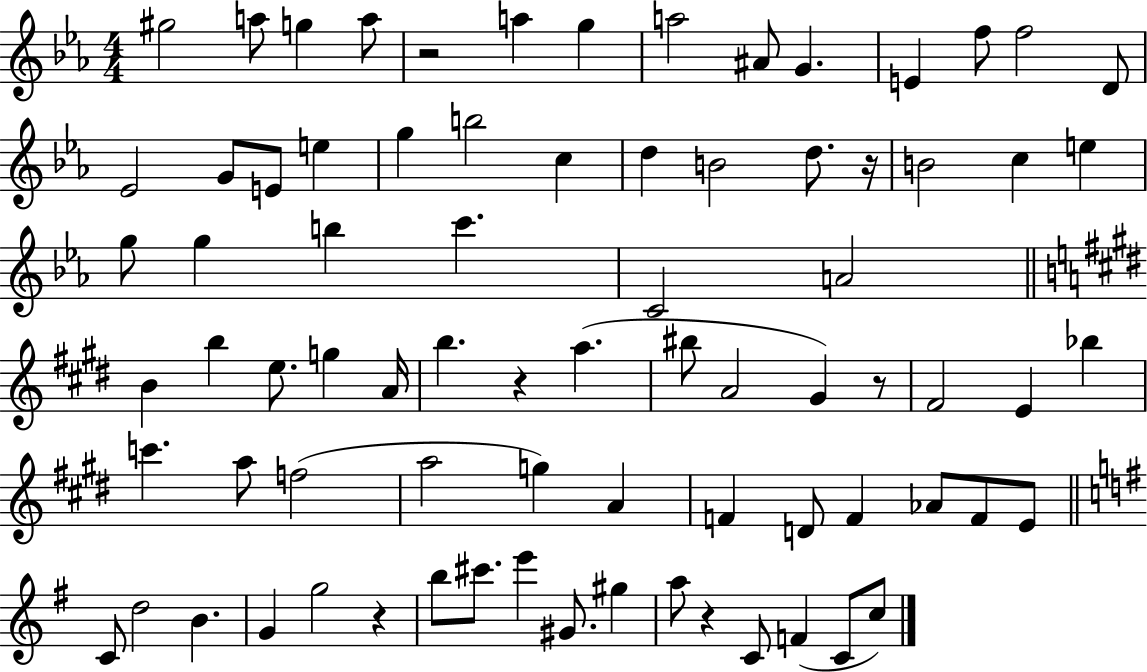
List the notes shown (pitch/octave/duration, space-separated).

G#5/h A5/e G5/q A5/e R/h A5/q G5/q A5/h A#4/e G4/q. E4/q F5/e F5/h D4/e Eb4/h G4/e E4/e E5/q G5/q B5/h C5/q D5/q B4/h D5/e. R/s B4/h C5/q E5/q G5/e G5/q B5/q C6/q. C4/h A4/h B4/q B5/q E5/e. G5/q A4/s B5/q. R/q A5/q. B#5/e A4/h G#4/q R/e F#4/h E4/q Bb5/q C6/q. A5/e F5/h A5/h G5/q A4/q F4/q D4/e F4/q Ab4/e F4/e E4/e C4/e D5/h B4/q. G4/q G5/h R/q B5/e C#6/e. E6/q G#4/e. G#5/q A5/e R/q C4/e F4/q C4/e C5/e